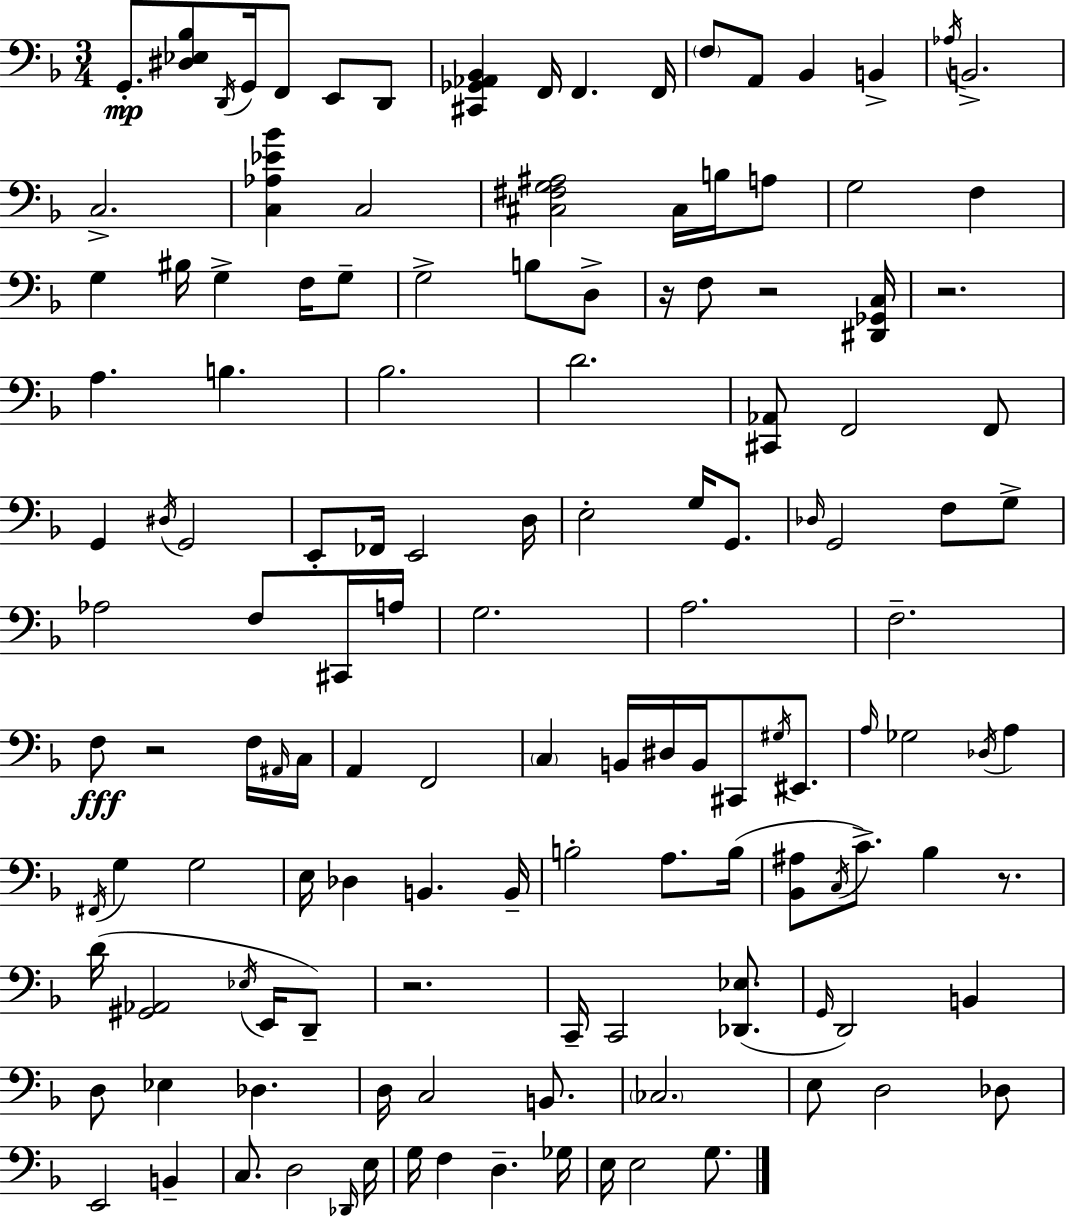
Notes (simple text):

G2/e. [D#3,Eb3,Bb3]/e {D2/s} G2/s F2/e E2/e D2/e [C#2,Gb2,Ab2,Bb2]/q F2/s F2/q. F2/s F3/e A2/e Bb2/q B2/q {Ab3/s} B2/h. C3/h. [C3,Ab3,Eb4,Bb4]/q C3/h [C#3,F#3,G3,A#3]/h C#3/s B3/s A3/e G3/h F3/q G3/q B#3/s G3/q F3/s G3/e G3/h B3/e D3/e R/s F3/e R/h [D#2,Gb2,C3]/s R/h. A3/q. B3/q. Bb3/h. D4/h. [C#2,Ab2]/e F2/h F2/e G2/q {D#3/s} G2/h E2/e Fb2/s E2/h D3/s E3/h G3/s G2/e. {Db3/s} G2/h F3/e G3/e Ab3/h F3/e C#2/s A3/s G3/h. A3/h. F3/h. F3/e R/h F3/s {A#2/s} C3/s A2/q F2/h C3/q B2/s D#3/s B2/s C#2/e {G#3/s} E#2/e. {A3/s} Gb3/h {Db3/s} A3/q {F#2/s} G3/q G3/h E3/s Db3/q B2/q. B2/s B3/h A3/e. B3/s [Bb2,A#3]/e {C3/s} C4/e. Bb3/q R/e. D4/s [G#2,Ab2]/h {Eb3/s} E2/s D2/e R/h. C2/s C2/h [Db2,Eb3]/e. {G2/s} D2/h B2/q D3/e Eb3/q Db3/q. D3/s C3/h B2/e. Cb3/h. E3/e D3/h Db3/e E2/h B2/q C3/e. D3/h {Db2/s} E3/s G3/s F3/q D3/q. Gb3/s E3/s E3/h G3/e.